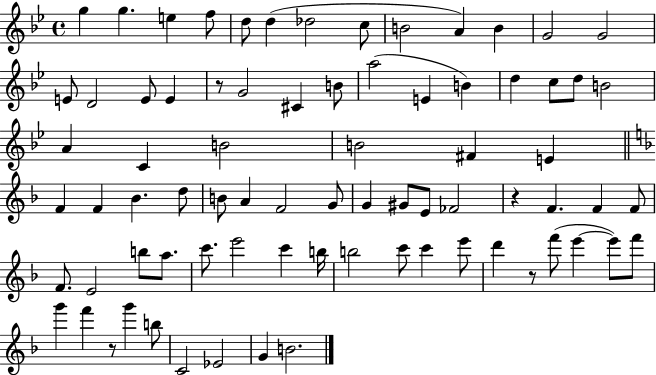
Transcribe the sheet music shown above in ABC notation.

X:1
T:
M:C
L:1/8
K:Bb
g2 g3 =e2 f | d (d2 _d4 c | =B4 A2) =B2 | G4 G4 |
=E D4 =E =E2 | z G4 ^C2 =B | (a4 =E2 =B2) | d2 c d =B4 |
A2 C2 =B4 | =B4 ^F2 =E2 ||
K:F
F2 F2 B3 d | =B A2 F4 G | G2 ^G E _F4 | z2 F3 F2 F |
F3/2 E4 =b a3/2 | c'3/2 e'4 c'2 =b/2 | =b4 c' c'2 e' | d'2 z (f' e'2- e') f' |
g'2 f'2 z g'2 =b | C4 _E4 | G2 =B6 |]